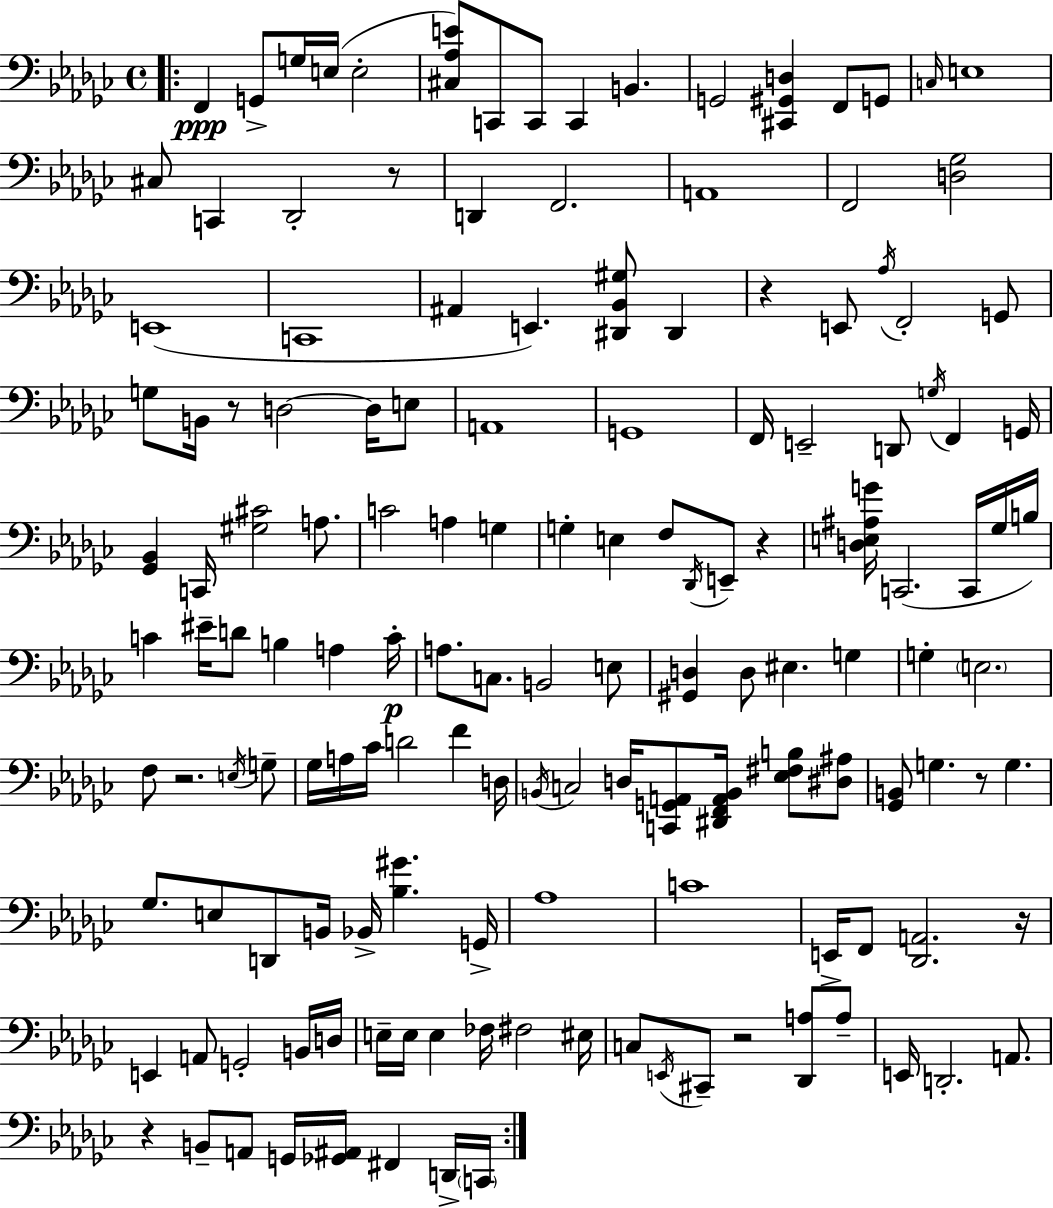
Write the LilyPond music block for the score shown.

{
  \clef bass
  \time 4/4
  \defaultTimeSignature
  \key ees \minor
  \repeat volta 2 { \bar ".|:" f,4\ppp g,8-> g16 e16( e2-. | <cis aes e'>8) c,8 c,8 c,4 b,4. | g,2 <cis, gis, d>4 f,8 g,8 | \grace { c16 } e1 | \break cis8 c,4 des,2-. r8 | d,4 f,2. | a,1 | f,2 <d ges>2 | \break e,1( | c,1 | ais,4 e,4.) <dis, bes, gis>8 dis,4 | r4 e,8 \acciaccatura { aes16 } f,2-. g,8 | \break g8 b,16 r8 d2~ d16 e8 | a,1 | g,1 | f,16 e,2-- d,8 \acciaccatura { g16 } f,4 g,16 | \break <ges, bes,>4 c,16 <gis cis'>2 a8. | c'2 a4 g4 | g4-. e4 f8 \acciaccatura { des,16 } e,8-- r4 | <d e ais g'>16 c,2.( c,16 ges16 b16) | \break c'4 eis'16-- d'8 b4 a4 c'16-.\p | a8. c8. b,2 e8 | <gis, d>4 d8 eis4. g4 | g4-. \parenthesize e2. | \break f8 r2. \acciaccatura { e16 } g8-- | ges16 a16 ces'16 d'2 f'4 d16 | \acciaccatura { b,16 } c2 d16 <c, g, a,>8 <dis, f, a, b,>16 <ees fis b>8 <dis ais>8 | <ges, b,>8 g4. r8 g4. | \break ges8. e8 d,8 b,16 bes,16-> <bes gis'>4. g,16-> | aes1 | c'1 | e,16-> f,8 <des, a,>2. r16 | \break e,4 a,8 g,2-. b,16 d16 | e16-- e16 e4 fes16 fis2 eis16 | c8 \acciaccatura { e,16 } cis,8-- r2 <des, a>8 a8-- | e,16 d,2.-. a,8. | \break r4 b,8-- a,8 g,16 <ges, ais,>16 fis,4 d,16-> \parenthesize c,16 | }
}